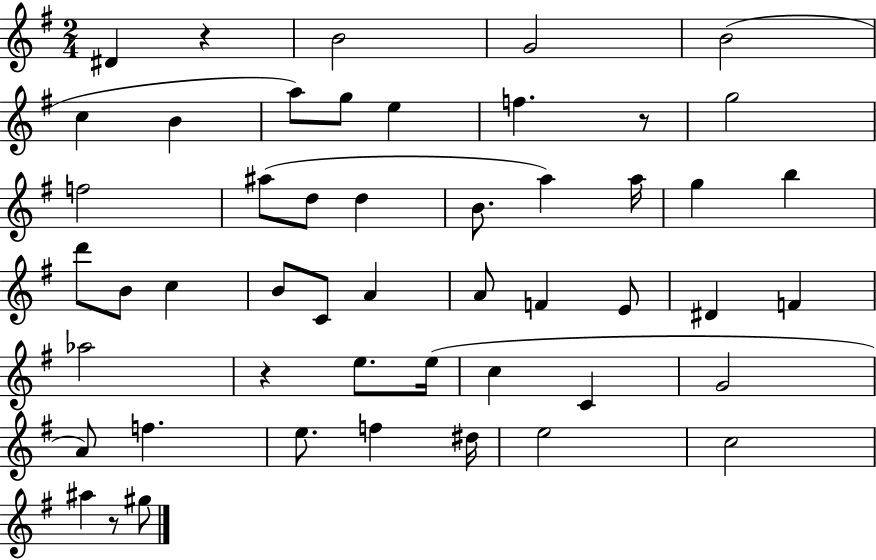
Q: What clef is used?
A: treble